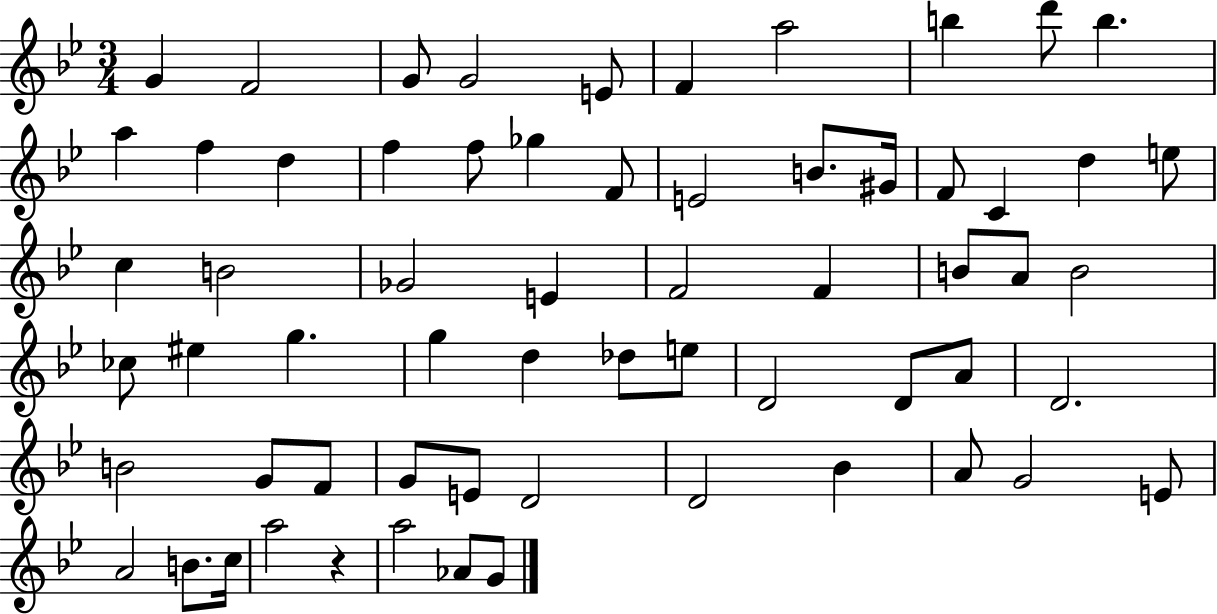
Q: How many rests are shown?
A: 1